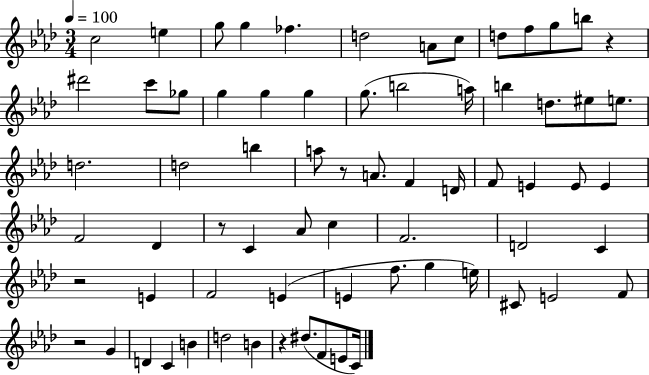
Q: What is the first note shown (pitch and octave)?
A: C5